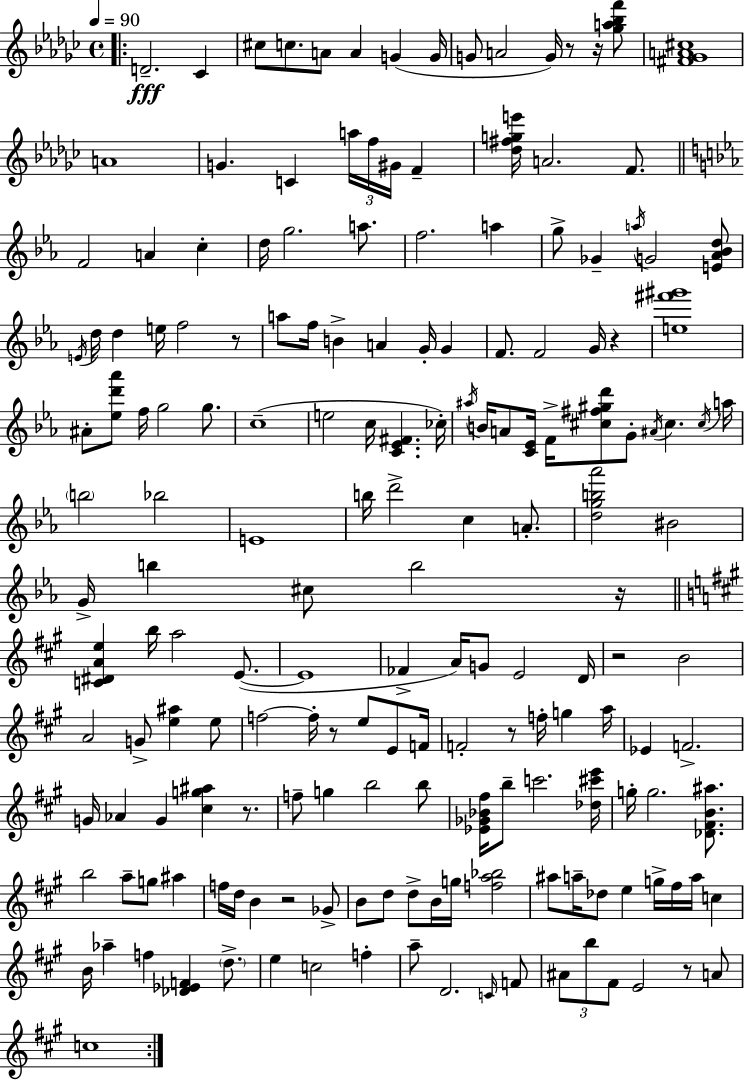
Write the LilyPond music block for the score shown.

{
  \clef treble
  \time 4/4
  \defaultTimeSignature
  \key ees \minor
  \tempo 4 = 90
  \repeat volta 2 { \bar ".|:" d'2.--\fff ces'4 | cis''8 c''8. a'8 a'4 g'4( g'16 | g'8 a'2 g'16) r8 r16 <ges'' a'' bes'' f'''>8 | <fis' ges' a' cis''>1 | \break a'1 | g'4. c'4 \tuplet 3/2 { a''16 f''16 gis'16 } f'4-- | <des'' fis'' g'' e'''>16 a'2. f'8. | \bar "||" \break \key c \minor f'2 a'4 c''4-. | d''16 g''2. a''8. | f''2. a''4 | g''8-> ges'4-- \acciaccatura { a''16 } g'2 <e' aes' bes' d''>8 | \break \acciaccatura { e'16 } d''16 d''4 e''16 f''2 r8 | a''8 f''16 b'4-> a'4 g'16-. g'4 | f'8. f'2 g'16 r4 | <e'' fis''' gis'''>1 | \break ais'8-. <ees'' d''' aes'''>8 f''16 g''2 g''8. | c''1--( | e''2 c''16 <c' ees' fis'>4. ces''16-.) | \acciaccatura { ais''16 } b'16 a'8 <c' ees'>16 f'16-> <cis'' fis'' gis'' d'''>8 g'8-. \acciaccatura { ais'16 } cis''4. \acciaccatura { cis''16 } a''16 | \break \parenthesize b''2 bes''2 | e'1 | b''16 d'''2-> c''4 a'8.-. | <d'' g'' b'' aes'''>2 bis'2 | \break g'16-> b''4 cis''8 b''2 r16 | \bar "||" \break \key a \major <c' dis' a' e''>4 b''16 a''2 e'8.~( | e'1 | fes'4-> a'16) g'8 e'2 d'16 | r2 b'2 | \break a'2 g'8-> <e'' ais''>4 e''8 | f''2~ f''16-. r8 e''8 e'8 f'16 | f'2-. r8 f''16-. g''4 a''16 | ees'4 f'2.-> | \break g'16 aes'4 g'4 <cis'' g'' ais''>4 r8. | f''8-- g''4 b''2 b''8 | <ees' ges' bes' fis''>16 b''8-- c'''2. <des'' cis''' e'''>16 | g''16-. g''2. <des' fis' b' ais''>8. | \break b''2 a''8-- g''8 ais''4 | f''16 d''16 b'4 r2 ges'8-> | b'8 d''8 d''8-> b'16 g''16 <f'' a'' bes''>2 | ais''8 a''16-- des''8 e''4 g''16-> fis''16 a''16 c''4 | \break b'16 aes''4-- f''4 <des' ees' f'>4 \parenthesize d''8.-> | e''4 c''2 f''4-. | a''8-- d'2. \grace { c'16 } f'8 | \tuplet 3/2 { ais'8 b''8 fis'8 } e'2 r8 a'8 | \break c''1 | }
}